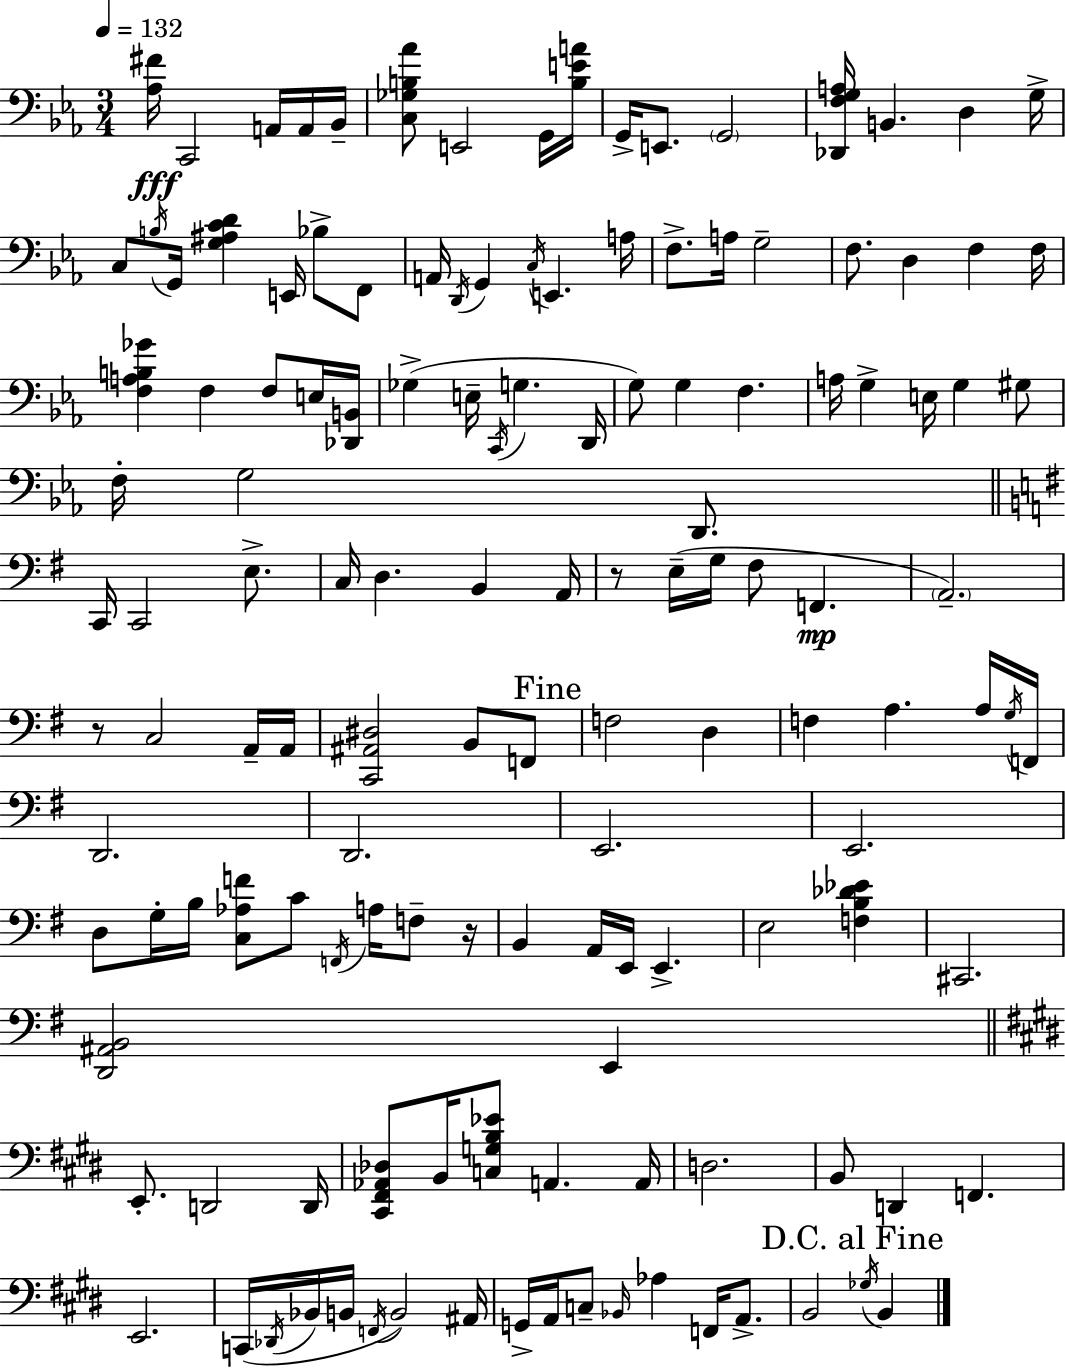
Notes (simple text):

[Ab3,F#4]/s C2/h A2/s A2/s Bb2/s [C3,Gb3,B3,Ab4]/e E2/h G2/s [B3,E4,A4]/s G2/s E2/e. G2/h [Db2,F3,G3,A3]/s B2/q. D3/q G3/s C3/e {B3/s} G2/s [G3,A#3,C4,D4]/q E2/s Bb3/e F2/e A2/s {D2/s} G2/q {C3/s} E2/q. A3/s F3/e. A3/s G3/h F3/e. D3/q F3/q F3/s [F3,A3,B3,Gb4]/q F3/q F3/e E3/s [Db2,B2]/s Gb3/q E3/s {C2/s} G3/q. D2/s G3/e G3/q F3/q. A3/s G3/q E3/s G3/q G#3/e F3/s G3/h D2/e. C2/s C2/h E3/e. C3/s D3/q. B2/q A2/s R/e E3/s G3/s F#3/e F2/q. A2/h. R/e C3/h A2/s A2/s [C2,A#2,D#3]/h B2/e F2/e F3/h D3/q F3/q A3/q. A3/s {G3/s} F2/s D2/h. D2/h. E2/h. E2/h. D3/e G3/s B3/s [C3,Ab3,F4]/e C4/e {F2/s} A3/s F3/e R/s B2/q A2/s E2/s E2/q. E3/h [F3,B3,Db4,Eb4]/q C#2/h. [D2,A#2,B2]/h E2/q E2/e. D2/h D2/s [C#2,F#2,Ab2,Db3]/e B2/s [C3,G3,B3,Eb4]/e A2/q. A2/s D3/h. B2/e D2/q F2/q. E2/h. C2/s {Db2/s} Bb2/s B2/s {F2/s} B2/h A#2/s G2/s A2/s C3/e {Bb2/s} Ab3/q F2/s A2/e. B2/h {Gb3/s} B2/q